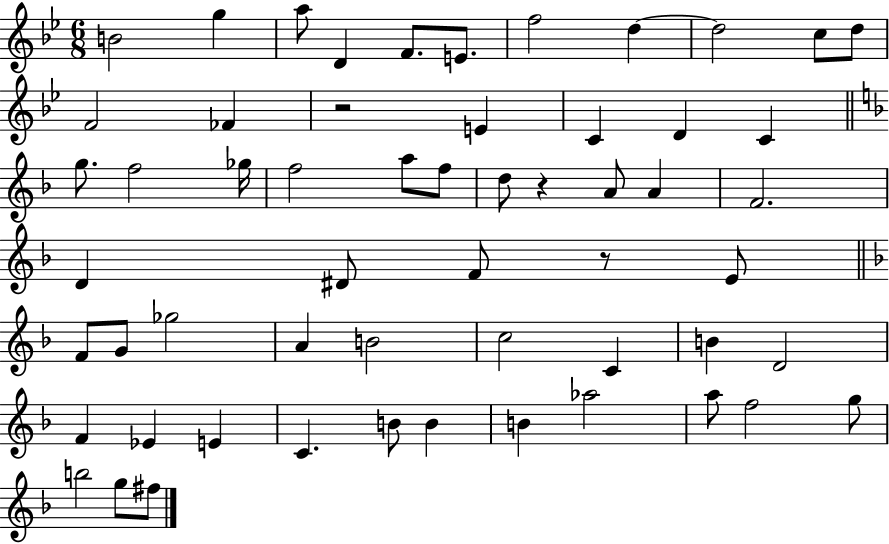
B4/h G5/q A5/e D4/q F4/e. E4/e. F5/h D5/q D5/h C5/e D5/e F4/h Fb4/q R/h E4/q C4/q D4/q C4/q G5/e. F5/h Gb5/s F5/h A5/e F5/e D5/e R/q A4/e A4/q F4/h. D4/q D#4/e F4/e R/e E4/e F4/e G4/e Gb5/h A4/q B4/h C5/h C4/q B4/q D4/h F4/q Eb4/q E4/q C4/q. B4/e B4/q B4/q Ab5/h A5/e F5/h G5/e B5/h G5/e F#5/e